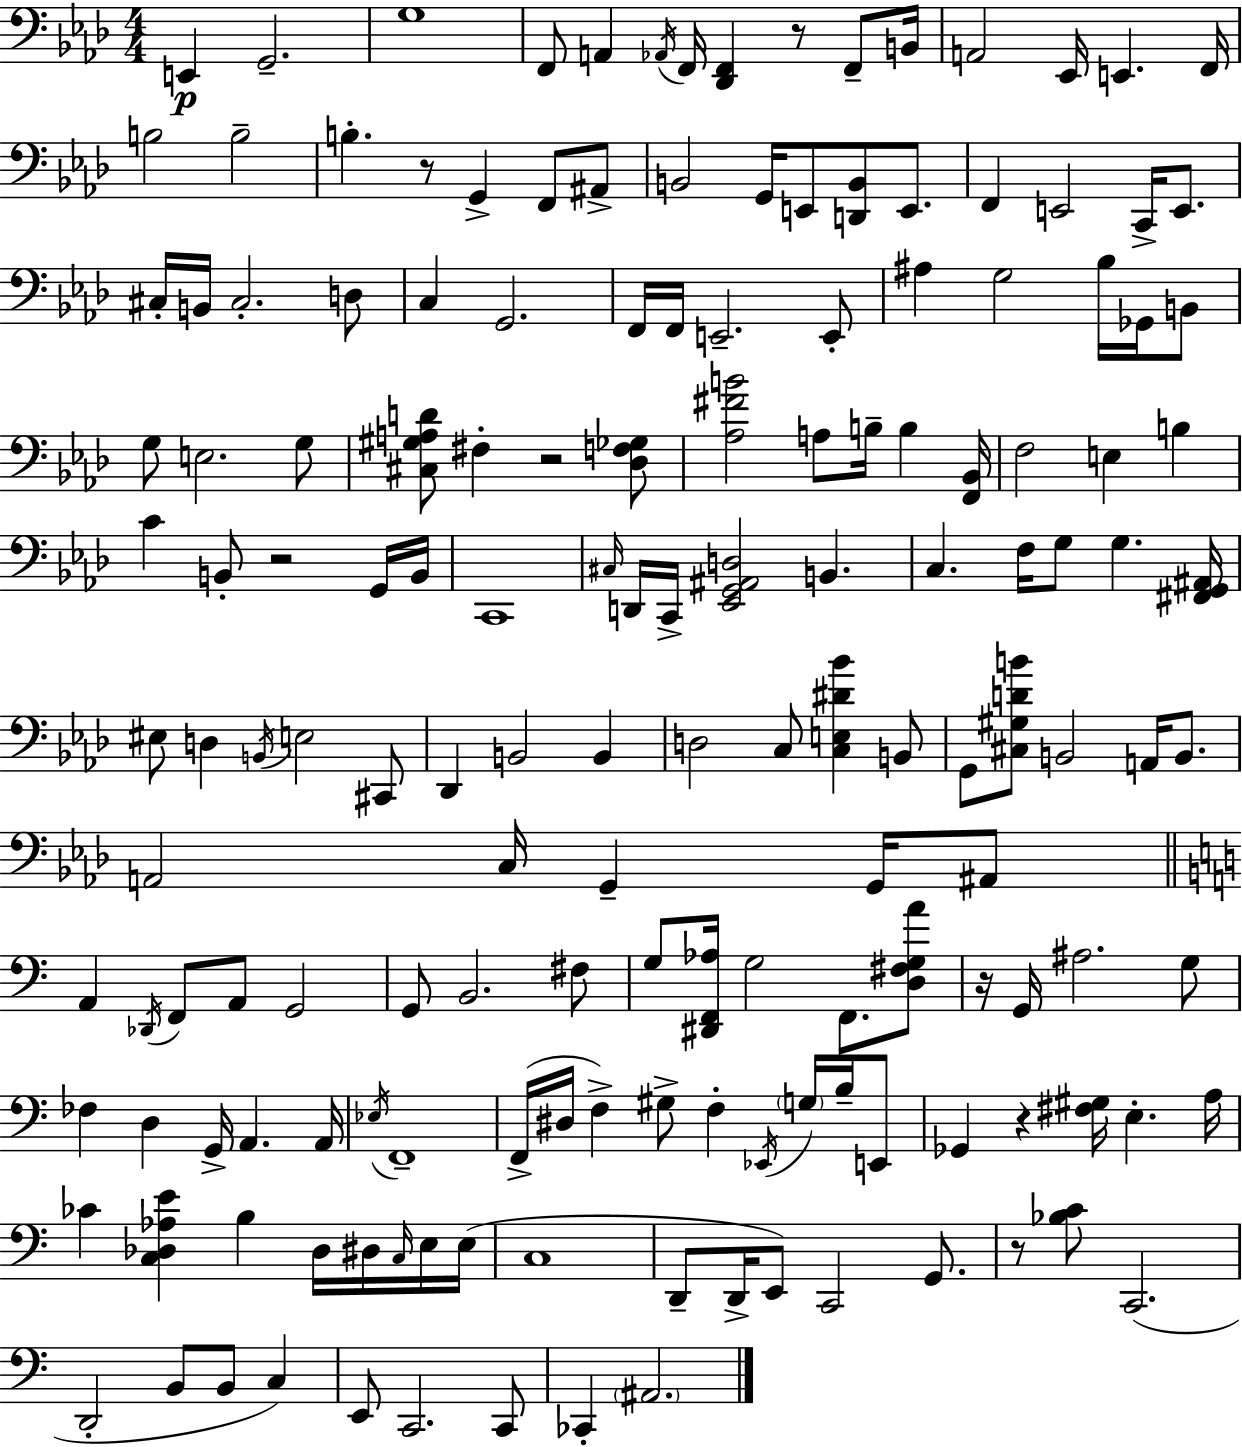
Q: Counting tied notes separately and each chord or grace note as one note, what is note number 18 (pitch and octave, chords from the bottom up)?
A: G2